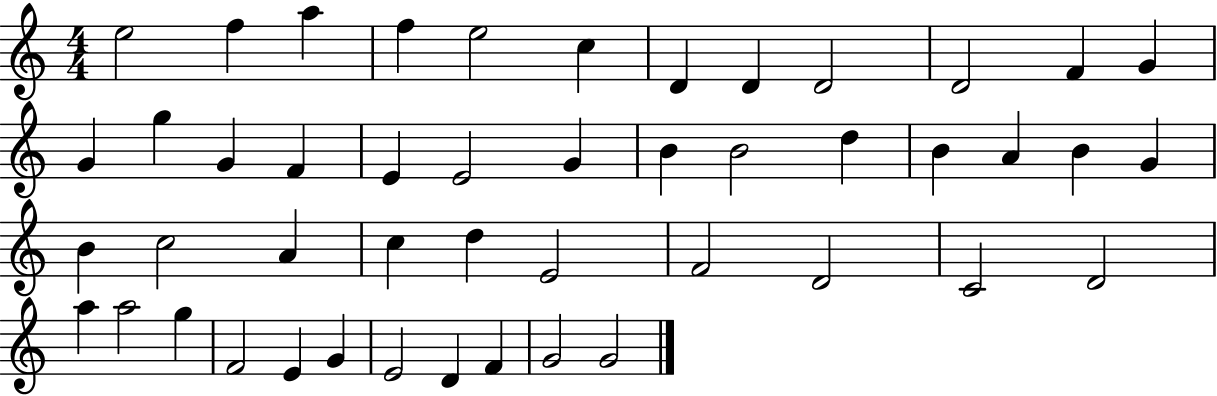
E5/h F5/q A5/q F5/q E5/h C5/q D4/q D4/q D4/h D4/h F4/q G4/q G4/q G5/q G4/q F4/q E4/q E4/h G4/q B4/q B4/h D5/q B4/q A4/q B4/q G4/q B4/q C5/h A4/q C5/q D5/q E4/h F4/h D4/h C4/h D4/h A5/q A5/h G5/q F4/h E4/q G4/q E4/h D4/q F4/q G4/h G4/h